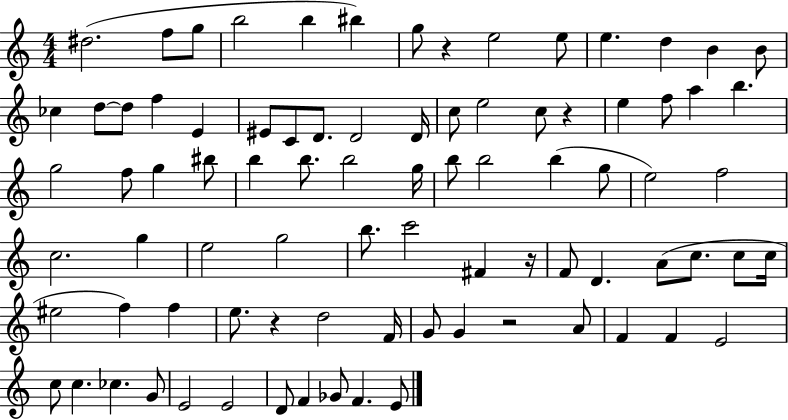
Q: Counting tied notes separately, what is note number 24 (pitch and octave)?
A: C5